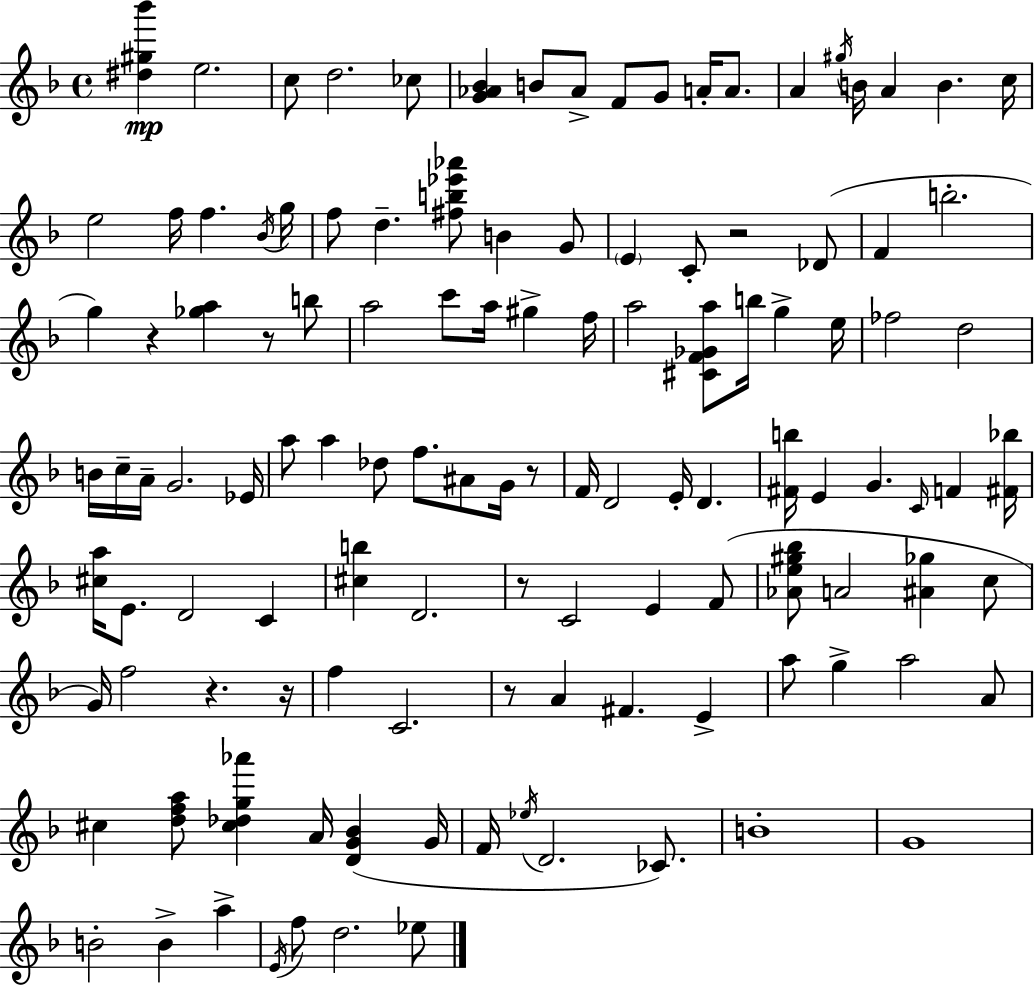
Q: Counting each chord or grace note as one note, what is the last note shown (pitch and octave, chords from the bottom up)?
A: Eb5